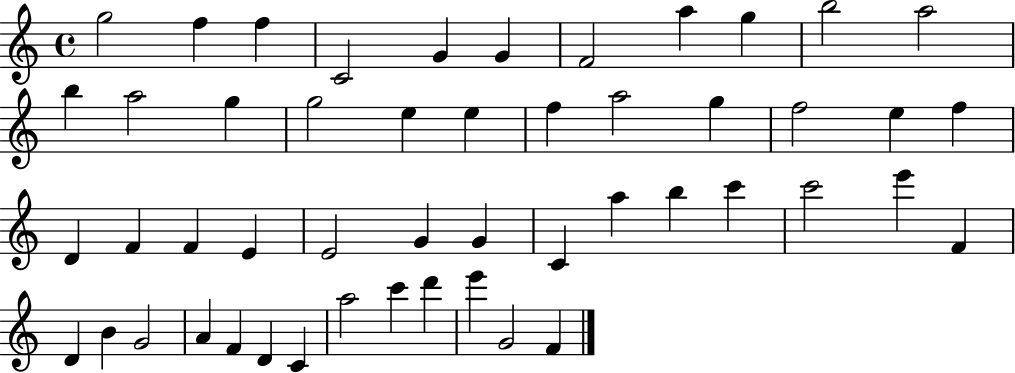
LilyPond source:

{
  \clef treble
  \time 4/4
  \defaultTimeSignature
  \key c \major
  g''2 f''4 f''4 | c'2 g'4 g'4 | f'2 a''4 g''4 | b''2 a''2 | \break b''4 a''2 g''4 | g''2 e''4 e''4 | f''4 a''2 g''4 | f''2 e''4 f''4 | \break d'4 f'4 f'4 e'4 | e'2 g'4 g'4 | c'4 a''4 b''4 c'''4 | c'''2 e'''4 f'4 | \break d'4 b'4 g'2 | a'4 f'4 d'4 c'4 | a''2 c'''4 d'''4 | e'''4 g'2 f'4 | \break \bar "|."
}